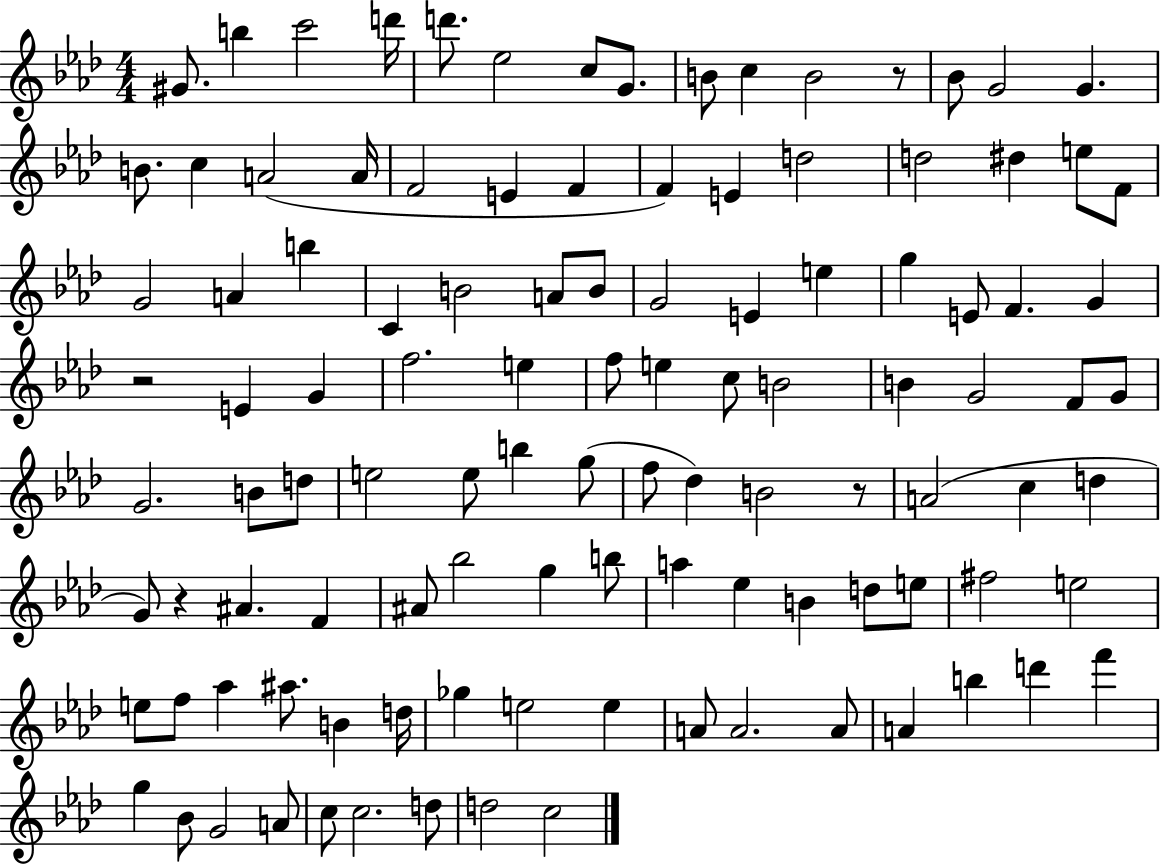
G#4/e. B5/q C6/h D6/s D6/e. Eb5/h C5/e G4/e. B4/e C5/q B4/h R/e Bb4/e G4/h G4/q. B4/e. C5/q A4/h A4/s F4/h E4/q F4/q F4/q E4/q D5/h D5/h D#5/q E5/e F4/e G4/h A4/q B5/q C4/q B4/h A4/e B4/e G4/h E4/q E5/q G5/q E4/e F4/q. G4/q R/h E4/q G4/q F5/h. E5/q F5/e E5/q C5/e B4/h B4/q G4/h F4/e G4/e G4/h. B4/e D5/e E5/h E5/e B5/q G5/e F5/e Db5/q B4/h R/e A4/h C5/q D5/q G4/e R/q A#4/q. F4/q A#4/e Bb5/h G5/q B5/e A5/q Eb5/q B4/q D5/e E5/e F#5/h E5/h E5/e F5/e Ab5/q A#5/e. B4/q D5/s Gb5/q E5/h E5/q A4/e A4/h. A4/e A4/q B5/q D6/q F6/q G5/q Bb4/e G4/h A4/e C5/e C5/h. D5/e D5/h C5/h